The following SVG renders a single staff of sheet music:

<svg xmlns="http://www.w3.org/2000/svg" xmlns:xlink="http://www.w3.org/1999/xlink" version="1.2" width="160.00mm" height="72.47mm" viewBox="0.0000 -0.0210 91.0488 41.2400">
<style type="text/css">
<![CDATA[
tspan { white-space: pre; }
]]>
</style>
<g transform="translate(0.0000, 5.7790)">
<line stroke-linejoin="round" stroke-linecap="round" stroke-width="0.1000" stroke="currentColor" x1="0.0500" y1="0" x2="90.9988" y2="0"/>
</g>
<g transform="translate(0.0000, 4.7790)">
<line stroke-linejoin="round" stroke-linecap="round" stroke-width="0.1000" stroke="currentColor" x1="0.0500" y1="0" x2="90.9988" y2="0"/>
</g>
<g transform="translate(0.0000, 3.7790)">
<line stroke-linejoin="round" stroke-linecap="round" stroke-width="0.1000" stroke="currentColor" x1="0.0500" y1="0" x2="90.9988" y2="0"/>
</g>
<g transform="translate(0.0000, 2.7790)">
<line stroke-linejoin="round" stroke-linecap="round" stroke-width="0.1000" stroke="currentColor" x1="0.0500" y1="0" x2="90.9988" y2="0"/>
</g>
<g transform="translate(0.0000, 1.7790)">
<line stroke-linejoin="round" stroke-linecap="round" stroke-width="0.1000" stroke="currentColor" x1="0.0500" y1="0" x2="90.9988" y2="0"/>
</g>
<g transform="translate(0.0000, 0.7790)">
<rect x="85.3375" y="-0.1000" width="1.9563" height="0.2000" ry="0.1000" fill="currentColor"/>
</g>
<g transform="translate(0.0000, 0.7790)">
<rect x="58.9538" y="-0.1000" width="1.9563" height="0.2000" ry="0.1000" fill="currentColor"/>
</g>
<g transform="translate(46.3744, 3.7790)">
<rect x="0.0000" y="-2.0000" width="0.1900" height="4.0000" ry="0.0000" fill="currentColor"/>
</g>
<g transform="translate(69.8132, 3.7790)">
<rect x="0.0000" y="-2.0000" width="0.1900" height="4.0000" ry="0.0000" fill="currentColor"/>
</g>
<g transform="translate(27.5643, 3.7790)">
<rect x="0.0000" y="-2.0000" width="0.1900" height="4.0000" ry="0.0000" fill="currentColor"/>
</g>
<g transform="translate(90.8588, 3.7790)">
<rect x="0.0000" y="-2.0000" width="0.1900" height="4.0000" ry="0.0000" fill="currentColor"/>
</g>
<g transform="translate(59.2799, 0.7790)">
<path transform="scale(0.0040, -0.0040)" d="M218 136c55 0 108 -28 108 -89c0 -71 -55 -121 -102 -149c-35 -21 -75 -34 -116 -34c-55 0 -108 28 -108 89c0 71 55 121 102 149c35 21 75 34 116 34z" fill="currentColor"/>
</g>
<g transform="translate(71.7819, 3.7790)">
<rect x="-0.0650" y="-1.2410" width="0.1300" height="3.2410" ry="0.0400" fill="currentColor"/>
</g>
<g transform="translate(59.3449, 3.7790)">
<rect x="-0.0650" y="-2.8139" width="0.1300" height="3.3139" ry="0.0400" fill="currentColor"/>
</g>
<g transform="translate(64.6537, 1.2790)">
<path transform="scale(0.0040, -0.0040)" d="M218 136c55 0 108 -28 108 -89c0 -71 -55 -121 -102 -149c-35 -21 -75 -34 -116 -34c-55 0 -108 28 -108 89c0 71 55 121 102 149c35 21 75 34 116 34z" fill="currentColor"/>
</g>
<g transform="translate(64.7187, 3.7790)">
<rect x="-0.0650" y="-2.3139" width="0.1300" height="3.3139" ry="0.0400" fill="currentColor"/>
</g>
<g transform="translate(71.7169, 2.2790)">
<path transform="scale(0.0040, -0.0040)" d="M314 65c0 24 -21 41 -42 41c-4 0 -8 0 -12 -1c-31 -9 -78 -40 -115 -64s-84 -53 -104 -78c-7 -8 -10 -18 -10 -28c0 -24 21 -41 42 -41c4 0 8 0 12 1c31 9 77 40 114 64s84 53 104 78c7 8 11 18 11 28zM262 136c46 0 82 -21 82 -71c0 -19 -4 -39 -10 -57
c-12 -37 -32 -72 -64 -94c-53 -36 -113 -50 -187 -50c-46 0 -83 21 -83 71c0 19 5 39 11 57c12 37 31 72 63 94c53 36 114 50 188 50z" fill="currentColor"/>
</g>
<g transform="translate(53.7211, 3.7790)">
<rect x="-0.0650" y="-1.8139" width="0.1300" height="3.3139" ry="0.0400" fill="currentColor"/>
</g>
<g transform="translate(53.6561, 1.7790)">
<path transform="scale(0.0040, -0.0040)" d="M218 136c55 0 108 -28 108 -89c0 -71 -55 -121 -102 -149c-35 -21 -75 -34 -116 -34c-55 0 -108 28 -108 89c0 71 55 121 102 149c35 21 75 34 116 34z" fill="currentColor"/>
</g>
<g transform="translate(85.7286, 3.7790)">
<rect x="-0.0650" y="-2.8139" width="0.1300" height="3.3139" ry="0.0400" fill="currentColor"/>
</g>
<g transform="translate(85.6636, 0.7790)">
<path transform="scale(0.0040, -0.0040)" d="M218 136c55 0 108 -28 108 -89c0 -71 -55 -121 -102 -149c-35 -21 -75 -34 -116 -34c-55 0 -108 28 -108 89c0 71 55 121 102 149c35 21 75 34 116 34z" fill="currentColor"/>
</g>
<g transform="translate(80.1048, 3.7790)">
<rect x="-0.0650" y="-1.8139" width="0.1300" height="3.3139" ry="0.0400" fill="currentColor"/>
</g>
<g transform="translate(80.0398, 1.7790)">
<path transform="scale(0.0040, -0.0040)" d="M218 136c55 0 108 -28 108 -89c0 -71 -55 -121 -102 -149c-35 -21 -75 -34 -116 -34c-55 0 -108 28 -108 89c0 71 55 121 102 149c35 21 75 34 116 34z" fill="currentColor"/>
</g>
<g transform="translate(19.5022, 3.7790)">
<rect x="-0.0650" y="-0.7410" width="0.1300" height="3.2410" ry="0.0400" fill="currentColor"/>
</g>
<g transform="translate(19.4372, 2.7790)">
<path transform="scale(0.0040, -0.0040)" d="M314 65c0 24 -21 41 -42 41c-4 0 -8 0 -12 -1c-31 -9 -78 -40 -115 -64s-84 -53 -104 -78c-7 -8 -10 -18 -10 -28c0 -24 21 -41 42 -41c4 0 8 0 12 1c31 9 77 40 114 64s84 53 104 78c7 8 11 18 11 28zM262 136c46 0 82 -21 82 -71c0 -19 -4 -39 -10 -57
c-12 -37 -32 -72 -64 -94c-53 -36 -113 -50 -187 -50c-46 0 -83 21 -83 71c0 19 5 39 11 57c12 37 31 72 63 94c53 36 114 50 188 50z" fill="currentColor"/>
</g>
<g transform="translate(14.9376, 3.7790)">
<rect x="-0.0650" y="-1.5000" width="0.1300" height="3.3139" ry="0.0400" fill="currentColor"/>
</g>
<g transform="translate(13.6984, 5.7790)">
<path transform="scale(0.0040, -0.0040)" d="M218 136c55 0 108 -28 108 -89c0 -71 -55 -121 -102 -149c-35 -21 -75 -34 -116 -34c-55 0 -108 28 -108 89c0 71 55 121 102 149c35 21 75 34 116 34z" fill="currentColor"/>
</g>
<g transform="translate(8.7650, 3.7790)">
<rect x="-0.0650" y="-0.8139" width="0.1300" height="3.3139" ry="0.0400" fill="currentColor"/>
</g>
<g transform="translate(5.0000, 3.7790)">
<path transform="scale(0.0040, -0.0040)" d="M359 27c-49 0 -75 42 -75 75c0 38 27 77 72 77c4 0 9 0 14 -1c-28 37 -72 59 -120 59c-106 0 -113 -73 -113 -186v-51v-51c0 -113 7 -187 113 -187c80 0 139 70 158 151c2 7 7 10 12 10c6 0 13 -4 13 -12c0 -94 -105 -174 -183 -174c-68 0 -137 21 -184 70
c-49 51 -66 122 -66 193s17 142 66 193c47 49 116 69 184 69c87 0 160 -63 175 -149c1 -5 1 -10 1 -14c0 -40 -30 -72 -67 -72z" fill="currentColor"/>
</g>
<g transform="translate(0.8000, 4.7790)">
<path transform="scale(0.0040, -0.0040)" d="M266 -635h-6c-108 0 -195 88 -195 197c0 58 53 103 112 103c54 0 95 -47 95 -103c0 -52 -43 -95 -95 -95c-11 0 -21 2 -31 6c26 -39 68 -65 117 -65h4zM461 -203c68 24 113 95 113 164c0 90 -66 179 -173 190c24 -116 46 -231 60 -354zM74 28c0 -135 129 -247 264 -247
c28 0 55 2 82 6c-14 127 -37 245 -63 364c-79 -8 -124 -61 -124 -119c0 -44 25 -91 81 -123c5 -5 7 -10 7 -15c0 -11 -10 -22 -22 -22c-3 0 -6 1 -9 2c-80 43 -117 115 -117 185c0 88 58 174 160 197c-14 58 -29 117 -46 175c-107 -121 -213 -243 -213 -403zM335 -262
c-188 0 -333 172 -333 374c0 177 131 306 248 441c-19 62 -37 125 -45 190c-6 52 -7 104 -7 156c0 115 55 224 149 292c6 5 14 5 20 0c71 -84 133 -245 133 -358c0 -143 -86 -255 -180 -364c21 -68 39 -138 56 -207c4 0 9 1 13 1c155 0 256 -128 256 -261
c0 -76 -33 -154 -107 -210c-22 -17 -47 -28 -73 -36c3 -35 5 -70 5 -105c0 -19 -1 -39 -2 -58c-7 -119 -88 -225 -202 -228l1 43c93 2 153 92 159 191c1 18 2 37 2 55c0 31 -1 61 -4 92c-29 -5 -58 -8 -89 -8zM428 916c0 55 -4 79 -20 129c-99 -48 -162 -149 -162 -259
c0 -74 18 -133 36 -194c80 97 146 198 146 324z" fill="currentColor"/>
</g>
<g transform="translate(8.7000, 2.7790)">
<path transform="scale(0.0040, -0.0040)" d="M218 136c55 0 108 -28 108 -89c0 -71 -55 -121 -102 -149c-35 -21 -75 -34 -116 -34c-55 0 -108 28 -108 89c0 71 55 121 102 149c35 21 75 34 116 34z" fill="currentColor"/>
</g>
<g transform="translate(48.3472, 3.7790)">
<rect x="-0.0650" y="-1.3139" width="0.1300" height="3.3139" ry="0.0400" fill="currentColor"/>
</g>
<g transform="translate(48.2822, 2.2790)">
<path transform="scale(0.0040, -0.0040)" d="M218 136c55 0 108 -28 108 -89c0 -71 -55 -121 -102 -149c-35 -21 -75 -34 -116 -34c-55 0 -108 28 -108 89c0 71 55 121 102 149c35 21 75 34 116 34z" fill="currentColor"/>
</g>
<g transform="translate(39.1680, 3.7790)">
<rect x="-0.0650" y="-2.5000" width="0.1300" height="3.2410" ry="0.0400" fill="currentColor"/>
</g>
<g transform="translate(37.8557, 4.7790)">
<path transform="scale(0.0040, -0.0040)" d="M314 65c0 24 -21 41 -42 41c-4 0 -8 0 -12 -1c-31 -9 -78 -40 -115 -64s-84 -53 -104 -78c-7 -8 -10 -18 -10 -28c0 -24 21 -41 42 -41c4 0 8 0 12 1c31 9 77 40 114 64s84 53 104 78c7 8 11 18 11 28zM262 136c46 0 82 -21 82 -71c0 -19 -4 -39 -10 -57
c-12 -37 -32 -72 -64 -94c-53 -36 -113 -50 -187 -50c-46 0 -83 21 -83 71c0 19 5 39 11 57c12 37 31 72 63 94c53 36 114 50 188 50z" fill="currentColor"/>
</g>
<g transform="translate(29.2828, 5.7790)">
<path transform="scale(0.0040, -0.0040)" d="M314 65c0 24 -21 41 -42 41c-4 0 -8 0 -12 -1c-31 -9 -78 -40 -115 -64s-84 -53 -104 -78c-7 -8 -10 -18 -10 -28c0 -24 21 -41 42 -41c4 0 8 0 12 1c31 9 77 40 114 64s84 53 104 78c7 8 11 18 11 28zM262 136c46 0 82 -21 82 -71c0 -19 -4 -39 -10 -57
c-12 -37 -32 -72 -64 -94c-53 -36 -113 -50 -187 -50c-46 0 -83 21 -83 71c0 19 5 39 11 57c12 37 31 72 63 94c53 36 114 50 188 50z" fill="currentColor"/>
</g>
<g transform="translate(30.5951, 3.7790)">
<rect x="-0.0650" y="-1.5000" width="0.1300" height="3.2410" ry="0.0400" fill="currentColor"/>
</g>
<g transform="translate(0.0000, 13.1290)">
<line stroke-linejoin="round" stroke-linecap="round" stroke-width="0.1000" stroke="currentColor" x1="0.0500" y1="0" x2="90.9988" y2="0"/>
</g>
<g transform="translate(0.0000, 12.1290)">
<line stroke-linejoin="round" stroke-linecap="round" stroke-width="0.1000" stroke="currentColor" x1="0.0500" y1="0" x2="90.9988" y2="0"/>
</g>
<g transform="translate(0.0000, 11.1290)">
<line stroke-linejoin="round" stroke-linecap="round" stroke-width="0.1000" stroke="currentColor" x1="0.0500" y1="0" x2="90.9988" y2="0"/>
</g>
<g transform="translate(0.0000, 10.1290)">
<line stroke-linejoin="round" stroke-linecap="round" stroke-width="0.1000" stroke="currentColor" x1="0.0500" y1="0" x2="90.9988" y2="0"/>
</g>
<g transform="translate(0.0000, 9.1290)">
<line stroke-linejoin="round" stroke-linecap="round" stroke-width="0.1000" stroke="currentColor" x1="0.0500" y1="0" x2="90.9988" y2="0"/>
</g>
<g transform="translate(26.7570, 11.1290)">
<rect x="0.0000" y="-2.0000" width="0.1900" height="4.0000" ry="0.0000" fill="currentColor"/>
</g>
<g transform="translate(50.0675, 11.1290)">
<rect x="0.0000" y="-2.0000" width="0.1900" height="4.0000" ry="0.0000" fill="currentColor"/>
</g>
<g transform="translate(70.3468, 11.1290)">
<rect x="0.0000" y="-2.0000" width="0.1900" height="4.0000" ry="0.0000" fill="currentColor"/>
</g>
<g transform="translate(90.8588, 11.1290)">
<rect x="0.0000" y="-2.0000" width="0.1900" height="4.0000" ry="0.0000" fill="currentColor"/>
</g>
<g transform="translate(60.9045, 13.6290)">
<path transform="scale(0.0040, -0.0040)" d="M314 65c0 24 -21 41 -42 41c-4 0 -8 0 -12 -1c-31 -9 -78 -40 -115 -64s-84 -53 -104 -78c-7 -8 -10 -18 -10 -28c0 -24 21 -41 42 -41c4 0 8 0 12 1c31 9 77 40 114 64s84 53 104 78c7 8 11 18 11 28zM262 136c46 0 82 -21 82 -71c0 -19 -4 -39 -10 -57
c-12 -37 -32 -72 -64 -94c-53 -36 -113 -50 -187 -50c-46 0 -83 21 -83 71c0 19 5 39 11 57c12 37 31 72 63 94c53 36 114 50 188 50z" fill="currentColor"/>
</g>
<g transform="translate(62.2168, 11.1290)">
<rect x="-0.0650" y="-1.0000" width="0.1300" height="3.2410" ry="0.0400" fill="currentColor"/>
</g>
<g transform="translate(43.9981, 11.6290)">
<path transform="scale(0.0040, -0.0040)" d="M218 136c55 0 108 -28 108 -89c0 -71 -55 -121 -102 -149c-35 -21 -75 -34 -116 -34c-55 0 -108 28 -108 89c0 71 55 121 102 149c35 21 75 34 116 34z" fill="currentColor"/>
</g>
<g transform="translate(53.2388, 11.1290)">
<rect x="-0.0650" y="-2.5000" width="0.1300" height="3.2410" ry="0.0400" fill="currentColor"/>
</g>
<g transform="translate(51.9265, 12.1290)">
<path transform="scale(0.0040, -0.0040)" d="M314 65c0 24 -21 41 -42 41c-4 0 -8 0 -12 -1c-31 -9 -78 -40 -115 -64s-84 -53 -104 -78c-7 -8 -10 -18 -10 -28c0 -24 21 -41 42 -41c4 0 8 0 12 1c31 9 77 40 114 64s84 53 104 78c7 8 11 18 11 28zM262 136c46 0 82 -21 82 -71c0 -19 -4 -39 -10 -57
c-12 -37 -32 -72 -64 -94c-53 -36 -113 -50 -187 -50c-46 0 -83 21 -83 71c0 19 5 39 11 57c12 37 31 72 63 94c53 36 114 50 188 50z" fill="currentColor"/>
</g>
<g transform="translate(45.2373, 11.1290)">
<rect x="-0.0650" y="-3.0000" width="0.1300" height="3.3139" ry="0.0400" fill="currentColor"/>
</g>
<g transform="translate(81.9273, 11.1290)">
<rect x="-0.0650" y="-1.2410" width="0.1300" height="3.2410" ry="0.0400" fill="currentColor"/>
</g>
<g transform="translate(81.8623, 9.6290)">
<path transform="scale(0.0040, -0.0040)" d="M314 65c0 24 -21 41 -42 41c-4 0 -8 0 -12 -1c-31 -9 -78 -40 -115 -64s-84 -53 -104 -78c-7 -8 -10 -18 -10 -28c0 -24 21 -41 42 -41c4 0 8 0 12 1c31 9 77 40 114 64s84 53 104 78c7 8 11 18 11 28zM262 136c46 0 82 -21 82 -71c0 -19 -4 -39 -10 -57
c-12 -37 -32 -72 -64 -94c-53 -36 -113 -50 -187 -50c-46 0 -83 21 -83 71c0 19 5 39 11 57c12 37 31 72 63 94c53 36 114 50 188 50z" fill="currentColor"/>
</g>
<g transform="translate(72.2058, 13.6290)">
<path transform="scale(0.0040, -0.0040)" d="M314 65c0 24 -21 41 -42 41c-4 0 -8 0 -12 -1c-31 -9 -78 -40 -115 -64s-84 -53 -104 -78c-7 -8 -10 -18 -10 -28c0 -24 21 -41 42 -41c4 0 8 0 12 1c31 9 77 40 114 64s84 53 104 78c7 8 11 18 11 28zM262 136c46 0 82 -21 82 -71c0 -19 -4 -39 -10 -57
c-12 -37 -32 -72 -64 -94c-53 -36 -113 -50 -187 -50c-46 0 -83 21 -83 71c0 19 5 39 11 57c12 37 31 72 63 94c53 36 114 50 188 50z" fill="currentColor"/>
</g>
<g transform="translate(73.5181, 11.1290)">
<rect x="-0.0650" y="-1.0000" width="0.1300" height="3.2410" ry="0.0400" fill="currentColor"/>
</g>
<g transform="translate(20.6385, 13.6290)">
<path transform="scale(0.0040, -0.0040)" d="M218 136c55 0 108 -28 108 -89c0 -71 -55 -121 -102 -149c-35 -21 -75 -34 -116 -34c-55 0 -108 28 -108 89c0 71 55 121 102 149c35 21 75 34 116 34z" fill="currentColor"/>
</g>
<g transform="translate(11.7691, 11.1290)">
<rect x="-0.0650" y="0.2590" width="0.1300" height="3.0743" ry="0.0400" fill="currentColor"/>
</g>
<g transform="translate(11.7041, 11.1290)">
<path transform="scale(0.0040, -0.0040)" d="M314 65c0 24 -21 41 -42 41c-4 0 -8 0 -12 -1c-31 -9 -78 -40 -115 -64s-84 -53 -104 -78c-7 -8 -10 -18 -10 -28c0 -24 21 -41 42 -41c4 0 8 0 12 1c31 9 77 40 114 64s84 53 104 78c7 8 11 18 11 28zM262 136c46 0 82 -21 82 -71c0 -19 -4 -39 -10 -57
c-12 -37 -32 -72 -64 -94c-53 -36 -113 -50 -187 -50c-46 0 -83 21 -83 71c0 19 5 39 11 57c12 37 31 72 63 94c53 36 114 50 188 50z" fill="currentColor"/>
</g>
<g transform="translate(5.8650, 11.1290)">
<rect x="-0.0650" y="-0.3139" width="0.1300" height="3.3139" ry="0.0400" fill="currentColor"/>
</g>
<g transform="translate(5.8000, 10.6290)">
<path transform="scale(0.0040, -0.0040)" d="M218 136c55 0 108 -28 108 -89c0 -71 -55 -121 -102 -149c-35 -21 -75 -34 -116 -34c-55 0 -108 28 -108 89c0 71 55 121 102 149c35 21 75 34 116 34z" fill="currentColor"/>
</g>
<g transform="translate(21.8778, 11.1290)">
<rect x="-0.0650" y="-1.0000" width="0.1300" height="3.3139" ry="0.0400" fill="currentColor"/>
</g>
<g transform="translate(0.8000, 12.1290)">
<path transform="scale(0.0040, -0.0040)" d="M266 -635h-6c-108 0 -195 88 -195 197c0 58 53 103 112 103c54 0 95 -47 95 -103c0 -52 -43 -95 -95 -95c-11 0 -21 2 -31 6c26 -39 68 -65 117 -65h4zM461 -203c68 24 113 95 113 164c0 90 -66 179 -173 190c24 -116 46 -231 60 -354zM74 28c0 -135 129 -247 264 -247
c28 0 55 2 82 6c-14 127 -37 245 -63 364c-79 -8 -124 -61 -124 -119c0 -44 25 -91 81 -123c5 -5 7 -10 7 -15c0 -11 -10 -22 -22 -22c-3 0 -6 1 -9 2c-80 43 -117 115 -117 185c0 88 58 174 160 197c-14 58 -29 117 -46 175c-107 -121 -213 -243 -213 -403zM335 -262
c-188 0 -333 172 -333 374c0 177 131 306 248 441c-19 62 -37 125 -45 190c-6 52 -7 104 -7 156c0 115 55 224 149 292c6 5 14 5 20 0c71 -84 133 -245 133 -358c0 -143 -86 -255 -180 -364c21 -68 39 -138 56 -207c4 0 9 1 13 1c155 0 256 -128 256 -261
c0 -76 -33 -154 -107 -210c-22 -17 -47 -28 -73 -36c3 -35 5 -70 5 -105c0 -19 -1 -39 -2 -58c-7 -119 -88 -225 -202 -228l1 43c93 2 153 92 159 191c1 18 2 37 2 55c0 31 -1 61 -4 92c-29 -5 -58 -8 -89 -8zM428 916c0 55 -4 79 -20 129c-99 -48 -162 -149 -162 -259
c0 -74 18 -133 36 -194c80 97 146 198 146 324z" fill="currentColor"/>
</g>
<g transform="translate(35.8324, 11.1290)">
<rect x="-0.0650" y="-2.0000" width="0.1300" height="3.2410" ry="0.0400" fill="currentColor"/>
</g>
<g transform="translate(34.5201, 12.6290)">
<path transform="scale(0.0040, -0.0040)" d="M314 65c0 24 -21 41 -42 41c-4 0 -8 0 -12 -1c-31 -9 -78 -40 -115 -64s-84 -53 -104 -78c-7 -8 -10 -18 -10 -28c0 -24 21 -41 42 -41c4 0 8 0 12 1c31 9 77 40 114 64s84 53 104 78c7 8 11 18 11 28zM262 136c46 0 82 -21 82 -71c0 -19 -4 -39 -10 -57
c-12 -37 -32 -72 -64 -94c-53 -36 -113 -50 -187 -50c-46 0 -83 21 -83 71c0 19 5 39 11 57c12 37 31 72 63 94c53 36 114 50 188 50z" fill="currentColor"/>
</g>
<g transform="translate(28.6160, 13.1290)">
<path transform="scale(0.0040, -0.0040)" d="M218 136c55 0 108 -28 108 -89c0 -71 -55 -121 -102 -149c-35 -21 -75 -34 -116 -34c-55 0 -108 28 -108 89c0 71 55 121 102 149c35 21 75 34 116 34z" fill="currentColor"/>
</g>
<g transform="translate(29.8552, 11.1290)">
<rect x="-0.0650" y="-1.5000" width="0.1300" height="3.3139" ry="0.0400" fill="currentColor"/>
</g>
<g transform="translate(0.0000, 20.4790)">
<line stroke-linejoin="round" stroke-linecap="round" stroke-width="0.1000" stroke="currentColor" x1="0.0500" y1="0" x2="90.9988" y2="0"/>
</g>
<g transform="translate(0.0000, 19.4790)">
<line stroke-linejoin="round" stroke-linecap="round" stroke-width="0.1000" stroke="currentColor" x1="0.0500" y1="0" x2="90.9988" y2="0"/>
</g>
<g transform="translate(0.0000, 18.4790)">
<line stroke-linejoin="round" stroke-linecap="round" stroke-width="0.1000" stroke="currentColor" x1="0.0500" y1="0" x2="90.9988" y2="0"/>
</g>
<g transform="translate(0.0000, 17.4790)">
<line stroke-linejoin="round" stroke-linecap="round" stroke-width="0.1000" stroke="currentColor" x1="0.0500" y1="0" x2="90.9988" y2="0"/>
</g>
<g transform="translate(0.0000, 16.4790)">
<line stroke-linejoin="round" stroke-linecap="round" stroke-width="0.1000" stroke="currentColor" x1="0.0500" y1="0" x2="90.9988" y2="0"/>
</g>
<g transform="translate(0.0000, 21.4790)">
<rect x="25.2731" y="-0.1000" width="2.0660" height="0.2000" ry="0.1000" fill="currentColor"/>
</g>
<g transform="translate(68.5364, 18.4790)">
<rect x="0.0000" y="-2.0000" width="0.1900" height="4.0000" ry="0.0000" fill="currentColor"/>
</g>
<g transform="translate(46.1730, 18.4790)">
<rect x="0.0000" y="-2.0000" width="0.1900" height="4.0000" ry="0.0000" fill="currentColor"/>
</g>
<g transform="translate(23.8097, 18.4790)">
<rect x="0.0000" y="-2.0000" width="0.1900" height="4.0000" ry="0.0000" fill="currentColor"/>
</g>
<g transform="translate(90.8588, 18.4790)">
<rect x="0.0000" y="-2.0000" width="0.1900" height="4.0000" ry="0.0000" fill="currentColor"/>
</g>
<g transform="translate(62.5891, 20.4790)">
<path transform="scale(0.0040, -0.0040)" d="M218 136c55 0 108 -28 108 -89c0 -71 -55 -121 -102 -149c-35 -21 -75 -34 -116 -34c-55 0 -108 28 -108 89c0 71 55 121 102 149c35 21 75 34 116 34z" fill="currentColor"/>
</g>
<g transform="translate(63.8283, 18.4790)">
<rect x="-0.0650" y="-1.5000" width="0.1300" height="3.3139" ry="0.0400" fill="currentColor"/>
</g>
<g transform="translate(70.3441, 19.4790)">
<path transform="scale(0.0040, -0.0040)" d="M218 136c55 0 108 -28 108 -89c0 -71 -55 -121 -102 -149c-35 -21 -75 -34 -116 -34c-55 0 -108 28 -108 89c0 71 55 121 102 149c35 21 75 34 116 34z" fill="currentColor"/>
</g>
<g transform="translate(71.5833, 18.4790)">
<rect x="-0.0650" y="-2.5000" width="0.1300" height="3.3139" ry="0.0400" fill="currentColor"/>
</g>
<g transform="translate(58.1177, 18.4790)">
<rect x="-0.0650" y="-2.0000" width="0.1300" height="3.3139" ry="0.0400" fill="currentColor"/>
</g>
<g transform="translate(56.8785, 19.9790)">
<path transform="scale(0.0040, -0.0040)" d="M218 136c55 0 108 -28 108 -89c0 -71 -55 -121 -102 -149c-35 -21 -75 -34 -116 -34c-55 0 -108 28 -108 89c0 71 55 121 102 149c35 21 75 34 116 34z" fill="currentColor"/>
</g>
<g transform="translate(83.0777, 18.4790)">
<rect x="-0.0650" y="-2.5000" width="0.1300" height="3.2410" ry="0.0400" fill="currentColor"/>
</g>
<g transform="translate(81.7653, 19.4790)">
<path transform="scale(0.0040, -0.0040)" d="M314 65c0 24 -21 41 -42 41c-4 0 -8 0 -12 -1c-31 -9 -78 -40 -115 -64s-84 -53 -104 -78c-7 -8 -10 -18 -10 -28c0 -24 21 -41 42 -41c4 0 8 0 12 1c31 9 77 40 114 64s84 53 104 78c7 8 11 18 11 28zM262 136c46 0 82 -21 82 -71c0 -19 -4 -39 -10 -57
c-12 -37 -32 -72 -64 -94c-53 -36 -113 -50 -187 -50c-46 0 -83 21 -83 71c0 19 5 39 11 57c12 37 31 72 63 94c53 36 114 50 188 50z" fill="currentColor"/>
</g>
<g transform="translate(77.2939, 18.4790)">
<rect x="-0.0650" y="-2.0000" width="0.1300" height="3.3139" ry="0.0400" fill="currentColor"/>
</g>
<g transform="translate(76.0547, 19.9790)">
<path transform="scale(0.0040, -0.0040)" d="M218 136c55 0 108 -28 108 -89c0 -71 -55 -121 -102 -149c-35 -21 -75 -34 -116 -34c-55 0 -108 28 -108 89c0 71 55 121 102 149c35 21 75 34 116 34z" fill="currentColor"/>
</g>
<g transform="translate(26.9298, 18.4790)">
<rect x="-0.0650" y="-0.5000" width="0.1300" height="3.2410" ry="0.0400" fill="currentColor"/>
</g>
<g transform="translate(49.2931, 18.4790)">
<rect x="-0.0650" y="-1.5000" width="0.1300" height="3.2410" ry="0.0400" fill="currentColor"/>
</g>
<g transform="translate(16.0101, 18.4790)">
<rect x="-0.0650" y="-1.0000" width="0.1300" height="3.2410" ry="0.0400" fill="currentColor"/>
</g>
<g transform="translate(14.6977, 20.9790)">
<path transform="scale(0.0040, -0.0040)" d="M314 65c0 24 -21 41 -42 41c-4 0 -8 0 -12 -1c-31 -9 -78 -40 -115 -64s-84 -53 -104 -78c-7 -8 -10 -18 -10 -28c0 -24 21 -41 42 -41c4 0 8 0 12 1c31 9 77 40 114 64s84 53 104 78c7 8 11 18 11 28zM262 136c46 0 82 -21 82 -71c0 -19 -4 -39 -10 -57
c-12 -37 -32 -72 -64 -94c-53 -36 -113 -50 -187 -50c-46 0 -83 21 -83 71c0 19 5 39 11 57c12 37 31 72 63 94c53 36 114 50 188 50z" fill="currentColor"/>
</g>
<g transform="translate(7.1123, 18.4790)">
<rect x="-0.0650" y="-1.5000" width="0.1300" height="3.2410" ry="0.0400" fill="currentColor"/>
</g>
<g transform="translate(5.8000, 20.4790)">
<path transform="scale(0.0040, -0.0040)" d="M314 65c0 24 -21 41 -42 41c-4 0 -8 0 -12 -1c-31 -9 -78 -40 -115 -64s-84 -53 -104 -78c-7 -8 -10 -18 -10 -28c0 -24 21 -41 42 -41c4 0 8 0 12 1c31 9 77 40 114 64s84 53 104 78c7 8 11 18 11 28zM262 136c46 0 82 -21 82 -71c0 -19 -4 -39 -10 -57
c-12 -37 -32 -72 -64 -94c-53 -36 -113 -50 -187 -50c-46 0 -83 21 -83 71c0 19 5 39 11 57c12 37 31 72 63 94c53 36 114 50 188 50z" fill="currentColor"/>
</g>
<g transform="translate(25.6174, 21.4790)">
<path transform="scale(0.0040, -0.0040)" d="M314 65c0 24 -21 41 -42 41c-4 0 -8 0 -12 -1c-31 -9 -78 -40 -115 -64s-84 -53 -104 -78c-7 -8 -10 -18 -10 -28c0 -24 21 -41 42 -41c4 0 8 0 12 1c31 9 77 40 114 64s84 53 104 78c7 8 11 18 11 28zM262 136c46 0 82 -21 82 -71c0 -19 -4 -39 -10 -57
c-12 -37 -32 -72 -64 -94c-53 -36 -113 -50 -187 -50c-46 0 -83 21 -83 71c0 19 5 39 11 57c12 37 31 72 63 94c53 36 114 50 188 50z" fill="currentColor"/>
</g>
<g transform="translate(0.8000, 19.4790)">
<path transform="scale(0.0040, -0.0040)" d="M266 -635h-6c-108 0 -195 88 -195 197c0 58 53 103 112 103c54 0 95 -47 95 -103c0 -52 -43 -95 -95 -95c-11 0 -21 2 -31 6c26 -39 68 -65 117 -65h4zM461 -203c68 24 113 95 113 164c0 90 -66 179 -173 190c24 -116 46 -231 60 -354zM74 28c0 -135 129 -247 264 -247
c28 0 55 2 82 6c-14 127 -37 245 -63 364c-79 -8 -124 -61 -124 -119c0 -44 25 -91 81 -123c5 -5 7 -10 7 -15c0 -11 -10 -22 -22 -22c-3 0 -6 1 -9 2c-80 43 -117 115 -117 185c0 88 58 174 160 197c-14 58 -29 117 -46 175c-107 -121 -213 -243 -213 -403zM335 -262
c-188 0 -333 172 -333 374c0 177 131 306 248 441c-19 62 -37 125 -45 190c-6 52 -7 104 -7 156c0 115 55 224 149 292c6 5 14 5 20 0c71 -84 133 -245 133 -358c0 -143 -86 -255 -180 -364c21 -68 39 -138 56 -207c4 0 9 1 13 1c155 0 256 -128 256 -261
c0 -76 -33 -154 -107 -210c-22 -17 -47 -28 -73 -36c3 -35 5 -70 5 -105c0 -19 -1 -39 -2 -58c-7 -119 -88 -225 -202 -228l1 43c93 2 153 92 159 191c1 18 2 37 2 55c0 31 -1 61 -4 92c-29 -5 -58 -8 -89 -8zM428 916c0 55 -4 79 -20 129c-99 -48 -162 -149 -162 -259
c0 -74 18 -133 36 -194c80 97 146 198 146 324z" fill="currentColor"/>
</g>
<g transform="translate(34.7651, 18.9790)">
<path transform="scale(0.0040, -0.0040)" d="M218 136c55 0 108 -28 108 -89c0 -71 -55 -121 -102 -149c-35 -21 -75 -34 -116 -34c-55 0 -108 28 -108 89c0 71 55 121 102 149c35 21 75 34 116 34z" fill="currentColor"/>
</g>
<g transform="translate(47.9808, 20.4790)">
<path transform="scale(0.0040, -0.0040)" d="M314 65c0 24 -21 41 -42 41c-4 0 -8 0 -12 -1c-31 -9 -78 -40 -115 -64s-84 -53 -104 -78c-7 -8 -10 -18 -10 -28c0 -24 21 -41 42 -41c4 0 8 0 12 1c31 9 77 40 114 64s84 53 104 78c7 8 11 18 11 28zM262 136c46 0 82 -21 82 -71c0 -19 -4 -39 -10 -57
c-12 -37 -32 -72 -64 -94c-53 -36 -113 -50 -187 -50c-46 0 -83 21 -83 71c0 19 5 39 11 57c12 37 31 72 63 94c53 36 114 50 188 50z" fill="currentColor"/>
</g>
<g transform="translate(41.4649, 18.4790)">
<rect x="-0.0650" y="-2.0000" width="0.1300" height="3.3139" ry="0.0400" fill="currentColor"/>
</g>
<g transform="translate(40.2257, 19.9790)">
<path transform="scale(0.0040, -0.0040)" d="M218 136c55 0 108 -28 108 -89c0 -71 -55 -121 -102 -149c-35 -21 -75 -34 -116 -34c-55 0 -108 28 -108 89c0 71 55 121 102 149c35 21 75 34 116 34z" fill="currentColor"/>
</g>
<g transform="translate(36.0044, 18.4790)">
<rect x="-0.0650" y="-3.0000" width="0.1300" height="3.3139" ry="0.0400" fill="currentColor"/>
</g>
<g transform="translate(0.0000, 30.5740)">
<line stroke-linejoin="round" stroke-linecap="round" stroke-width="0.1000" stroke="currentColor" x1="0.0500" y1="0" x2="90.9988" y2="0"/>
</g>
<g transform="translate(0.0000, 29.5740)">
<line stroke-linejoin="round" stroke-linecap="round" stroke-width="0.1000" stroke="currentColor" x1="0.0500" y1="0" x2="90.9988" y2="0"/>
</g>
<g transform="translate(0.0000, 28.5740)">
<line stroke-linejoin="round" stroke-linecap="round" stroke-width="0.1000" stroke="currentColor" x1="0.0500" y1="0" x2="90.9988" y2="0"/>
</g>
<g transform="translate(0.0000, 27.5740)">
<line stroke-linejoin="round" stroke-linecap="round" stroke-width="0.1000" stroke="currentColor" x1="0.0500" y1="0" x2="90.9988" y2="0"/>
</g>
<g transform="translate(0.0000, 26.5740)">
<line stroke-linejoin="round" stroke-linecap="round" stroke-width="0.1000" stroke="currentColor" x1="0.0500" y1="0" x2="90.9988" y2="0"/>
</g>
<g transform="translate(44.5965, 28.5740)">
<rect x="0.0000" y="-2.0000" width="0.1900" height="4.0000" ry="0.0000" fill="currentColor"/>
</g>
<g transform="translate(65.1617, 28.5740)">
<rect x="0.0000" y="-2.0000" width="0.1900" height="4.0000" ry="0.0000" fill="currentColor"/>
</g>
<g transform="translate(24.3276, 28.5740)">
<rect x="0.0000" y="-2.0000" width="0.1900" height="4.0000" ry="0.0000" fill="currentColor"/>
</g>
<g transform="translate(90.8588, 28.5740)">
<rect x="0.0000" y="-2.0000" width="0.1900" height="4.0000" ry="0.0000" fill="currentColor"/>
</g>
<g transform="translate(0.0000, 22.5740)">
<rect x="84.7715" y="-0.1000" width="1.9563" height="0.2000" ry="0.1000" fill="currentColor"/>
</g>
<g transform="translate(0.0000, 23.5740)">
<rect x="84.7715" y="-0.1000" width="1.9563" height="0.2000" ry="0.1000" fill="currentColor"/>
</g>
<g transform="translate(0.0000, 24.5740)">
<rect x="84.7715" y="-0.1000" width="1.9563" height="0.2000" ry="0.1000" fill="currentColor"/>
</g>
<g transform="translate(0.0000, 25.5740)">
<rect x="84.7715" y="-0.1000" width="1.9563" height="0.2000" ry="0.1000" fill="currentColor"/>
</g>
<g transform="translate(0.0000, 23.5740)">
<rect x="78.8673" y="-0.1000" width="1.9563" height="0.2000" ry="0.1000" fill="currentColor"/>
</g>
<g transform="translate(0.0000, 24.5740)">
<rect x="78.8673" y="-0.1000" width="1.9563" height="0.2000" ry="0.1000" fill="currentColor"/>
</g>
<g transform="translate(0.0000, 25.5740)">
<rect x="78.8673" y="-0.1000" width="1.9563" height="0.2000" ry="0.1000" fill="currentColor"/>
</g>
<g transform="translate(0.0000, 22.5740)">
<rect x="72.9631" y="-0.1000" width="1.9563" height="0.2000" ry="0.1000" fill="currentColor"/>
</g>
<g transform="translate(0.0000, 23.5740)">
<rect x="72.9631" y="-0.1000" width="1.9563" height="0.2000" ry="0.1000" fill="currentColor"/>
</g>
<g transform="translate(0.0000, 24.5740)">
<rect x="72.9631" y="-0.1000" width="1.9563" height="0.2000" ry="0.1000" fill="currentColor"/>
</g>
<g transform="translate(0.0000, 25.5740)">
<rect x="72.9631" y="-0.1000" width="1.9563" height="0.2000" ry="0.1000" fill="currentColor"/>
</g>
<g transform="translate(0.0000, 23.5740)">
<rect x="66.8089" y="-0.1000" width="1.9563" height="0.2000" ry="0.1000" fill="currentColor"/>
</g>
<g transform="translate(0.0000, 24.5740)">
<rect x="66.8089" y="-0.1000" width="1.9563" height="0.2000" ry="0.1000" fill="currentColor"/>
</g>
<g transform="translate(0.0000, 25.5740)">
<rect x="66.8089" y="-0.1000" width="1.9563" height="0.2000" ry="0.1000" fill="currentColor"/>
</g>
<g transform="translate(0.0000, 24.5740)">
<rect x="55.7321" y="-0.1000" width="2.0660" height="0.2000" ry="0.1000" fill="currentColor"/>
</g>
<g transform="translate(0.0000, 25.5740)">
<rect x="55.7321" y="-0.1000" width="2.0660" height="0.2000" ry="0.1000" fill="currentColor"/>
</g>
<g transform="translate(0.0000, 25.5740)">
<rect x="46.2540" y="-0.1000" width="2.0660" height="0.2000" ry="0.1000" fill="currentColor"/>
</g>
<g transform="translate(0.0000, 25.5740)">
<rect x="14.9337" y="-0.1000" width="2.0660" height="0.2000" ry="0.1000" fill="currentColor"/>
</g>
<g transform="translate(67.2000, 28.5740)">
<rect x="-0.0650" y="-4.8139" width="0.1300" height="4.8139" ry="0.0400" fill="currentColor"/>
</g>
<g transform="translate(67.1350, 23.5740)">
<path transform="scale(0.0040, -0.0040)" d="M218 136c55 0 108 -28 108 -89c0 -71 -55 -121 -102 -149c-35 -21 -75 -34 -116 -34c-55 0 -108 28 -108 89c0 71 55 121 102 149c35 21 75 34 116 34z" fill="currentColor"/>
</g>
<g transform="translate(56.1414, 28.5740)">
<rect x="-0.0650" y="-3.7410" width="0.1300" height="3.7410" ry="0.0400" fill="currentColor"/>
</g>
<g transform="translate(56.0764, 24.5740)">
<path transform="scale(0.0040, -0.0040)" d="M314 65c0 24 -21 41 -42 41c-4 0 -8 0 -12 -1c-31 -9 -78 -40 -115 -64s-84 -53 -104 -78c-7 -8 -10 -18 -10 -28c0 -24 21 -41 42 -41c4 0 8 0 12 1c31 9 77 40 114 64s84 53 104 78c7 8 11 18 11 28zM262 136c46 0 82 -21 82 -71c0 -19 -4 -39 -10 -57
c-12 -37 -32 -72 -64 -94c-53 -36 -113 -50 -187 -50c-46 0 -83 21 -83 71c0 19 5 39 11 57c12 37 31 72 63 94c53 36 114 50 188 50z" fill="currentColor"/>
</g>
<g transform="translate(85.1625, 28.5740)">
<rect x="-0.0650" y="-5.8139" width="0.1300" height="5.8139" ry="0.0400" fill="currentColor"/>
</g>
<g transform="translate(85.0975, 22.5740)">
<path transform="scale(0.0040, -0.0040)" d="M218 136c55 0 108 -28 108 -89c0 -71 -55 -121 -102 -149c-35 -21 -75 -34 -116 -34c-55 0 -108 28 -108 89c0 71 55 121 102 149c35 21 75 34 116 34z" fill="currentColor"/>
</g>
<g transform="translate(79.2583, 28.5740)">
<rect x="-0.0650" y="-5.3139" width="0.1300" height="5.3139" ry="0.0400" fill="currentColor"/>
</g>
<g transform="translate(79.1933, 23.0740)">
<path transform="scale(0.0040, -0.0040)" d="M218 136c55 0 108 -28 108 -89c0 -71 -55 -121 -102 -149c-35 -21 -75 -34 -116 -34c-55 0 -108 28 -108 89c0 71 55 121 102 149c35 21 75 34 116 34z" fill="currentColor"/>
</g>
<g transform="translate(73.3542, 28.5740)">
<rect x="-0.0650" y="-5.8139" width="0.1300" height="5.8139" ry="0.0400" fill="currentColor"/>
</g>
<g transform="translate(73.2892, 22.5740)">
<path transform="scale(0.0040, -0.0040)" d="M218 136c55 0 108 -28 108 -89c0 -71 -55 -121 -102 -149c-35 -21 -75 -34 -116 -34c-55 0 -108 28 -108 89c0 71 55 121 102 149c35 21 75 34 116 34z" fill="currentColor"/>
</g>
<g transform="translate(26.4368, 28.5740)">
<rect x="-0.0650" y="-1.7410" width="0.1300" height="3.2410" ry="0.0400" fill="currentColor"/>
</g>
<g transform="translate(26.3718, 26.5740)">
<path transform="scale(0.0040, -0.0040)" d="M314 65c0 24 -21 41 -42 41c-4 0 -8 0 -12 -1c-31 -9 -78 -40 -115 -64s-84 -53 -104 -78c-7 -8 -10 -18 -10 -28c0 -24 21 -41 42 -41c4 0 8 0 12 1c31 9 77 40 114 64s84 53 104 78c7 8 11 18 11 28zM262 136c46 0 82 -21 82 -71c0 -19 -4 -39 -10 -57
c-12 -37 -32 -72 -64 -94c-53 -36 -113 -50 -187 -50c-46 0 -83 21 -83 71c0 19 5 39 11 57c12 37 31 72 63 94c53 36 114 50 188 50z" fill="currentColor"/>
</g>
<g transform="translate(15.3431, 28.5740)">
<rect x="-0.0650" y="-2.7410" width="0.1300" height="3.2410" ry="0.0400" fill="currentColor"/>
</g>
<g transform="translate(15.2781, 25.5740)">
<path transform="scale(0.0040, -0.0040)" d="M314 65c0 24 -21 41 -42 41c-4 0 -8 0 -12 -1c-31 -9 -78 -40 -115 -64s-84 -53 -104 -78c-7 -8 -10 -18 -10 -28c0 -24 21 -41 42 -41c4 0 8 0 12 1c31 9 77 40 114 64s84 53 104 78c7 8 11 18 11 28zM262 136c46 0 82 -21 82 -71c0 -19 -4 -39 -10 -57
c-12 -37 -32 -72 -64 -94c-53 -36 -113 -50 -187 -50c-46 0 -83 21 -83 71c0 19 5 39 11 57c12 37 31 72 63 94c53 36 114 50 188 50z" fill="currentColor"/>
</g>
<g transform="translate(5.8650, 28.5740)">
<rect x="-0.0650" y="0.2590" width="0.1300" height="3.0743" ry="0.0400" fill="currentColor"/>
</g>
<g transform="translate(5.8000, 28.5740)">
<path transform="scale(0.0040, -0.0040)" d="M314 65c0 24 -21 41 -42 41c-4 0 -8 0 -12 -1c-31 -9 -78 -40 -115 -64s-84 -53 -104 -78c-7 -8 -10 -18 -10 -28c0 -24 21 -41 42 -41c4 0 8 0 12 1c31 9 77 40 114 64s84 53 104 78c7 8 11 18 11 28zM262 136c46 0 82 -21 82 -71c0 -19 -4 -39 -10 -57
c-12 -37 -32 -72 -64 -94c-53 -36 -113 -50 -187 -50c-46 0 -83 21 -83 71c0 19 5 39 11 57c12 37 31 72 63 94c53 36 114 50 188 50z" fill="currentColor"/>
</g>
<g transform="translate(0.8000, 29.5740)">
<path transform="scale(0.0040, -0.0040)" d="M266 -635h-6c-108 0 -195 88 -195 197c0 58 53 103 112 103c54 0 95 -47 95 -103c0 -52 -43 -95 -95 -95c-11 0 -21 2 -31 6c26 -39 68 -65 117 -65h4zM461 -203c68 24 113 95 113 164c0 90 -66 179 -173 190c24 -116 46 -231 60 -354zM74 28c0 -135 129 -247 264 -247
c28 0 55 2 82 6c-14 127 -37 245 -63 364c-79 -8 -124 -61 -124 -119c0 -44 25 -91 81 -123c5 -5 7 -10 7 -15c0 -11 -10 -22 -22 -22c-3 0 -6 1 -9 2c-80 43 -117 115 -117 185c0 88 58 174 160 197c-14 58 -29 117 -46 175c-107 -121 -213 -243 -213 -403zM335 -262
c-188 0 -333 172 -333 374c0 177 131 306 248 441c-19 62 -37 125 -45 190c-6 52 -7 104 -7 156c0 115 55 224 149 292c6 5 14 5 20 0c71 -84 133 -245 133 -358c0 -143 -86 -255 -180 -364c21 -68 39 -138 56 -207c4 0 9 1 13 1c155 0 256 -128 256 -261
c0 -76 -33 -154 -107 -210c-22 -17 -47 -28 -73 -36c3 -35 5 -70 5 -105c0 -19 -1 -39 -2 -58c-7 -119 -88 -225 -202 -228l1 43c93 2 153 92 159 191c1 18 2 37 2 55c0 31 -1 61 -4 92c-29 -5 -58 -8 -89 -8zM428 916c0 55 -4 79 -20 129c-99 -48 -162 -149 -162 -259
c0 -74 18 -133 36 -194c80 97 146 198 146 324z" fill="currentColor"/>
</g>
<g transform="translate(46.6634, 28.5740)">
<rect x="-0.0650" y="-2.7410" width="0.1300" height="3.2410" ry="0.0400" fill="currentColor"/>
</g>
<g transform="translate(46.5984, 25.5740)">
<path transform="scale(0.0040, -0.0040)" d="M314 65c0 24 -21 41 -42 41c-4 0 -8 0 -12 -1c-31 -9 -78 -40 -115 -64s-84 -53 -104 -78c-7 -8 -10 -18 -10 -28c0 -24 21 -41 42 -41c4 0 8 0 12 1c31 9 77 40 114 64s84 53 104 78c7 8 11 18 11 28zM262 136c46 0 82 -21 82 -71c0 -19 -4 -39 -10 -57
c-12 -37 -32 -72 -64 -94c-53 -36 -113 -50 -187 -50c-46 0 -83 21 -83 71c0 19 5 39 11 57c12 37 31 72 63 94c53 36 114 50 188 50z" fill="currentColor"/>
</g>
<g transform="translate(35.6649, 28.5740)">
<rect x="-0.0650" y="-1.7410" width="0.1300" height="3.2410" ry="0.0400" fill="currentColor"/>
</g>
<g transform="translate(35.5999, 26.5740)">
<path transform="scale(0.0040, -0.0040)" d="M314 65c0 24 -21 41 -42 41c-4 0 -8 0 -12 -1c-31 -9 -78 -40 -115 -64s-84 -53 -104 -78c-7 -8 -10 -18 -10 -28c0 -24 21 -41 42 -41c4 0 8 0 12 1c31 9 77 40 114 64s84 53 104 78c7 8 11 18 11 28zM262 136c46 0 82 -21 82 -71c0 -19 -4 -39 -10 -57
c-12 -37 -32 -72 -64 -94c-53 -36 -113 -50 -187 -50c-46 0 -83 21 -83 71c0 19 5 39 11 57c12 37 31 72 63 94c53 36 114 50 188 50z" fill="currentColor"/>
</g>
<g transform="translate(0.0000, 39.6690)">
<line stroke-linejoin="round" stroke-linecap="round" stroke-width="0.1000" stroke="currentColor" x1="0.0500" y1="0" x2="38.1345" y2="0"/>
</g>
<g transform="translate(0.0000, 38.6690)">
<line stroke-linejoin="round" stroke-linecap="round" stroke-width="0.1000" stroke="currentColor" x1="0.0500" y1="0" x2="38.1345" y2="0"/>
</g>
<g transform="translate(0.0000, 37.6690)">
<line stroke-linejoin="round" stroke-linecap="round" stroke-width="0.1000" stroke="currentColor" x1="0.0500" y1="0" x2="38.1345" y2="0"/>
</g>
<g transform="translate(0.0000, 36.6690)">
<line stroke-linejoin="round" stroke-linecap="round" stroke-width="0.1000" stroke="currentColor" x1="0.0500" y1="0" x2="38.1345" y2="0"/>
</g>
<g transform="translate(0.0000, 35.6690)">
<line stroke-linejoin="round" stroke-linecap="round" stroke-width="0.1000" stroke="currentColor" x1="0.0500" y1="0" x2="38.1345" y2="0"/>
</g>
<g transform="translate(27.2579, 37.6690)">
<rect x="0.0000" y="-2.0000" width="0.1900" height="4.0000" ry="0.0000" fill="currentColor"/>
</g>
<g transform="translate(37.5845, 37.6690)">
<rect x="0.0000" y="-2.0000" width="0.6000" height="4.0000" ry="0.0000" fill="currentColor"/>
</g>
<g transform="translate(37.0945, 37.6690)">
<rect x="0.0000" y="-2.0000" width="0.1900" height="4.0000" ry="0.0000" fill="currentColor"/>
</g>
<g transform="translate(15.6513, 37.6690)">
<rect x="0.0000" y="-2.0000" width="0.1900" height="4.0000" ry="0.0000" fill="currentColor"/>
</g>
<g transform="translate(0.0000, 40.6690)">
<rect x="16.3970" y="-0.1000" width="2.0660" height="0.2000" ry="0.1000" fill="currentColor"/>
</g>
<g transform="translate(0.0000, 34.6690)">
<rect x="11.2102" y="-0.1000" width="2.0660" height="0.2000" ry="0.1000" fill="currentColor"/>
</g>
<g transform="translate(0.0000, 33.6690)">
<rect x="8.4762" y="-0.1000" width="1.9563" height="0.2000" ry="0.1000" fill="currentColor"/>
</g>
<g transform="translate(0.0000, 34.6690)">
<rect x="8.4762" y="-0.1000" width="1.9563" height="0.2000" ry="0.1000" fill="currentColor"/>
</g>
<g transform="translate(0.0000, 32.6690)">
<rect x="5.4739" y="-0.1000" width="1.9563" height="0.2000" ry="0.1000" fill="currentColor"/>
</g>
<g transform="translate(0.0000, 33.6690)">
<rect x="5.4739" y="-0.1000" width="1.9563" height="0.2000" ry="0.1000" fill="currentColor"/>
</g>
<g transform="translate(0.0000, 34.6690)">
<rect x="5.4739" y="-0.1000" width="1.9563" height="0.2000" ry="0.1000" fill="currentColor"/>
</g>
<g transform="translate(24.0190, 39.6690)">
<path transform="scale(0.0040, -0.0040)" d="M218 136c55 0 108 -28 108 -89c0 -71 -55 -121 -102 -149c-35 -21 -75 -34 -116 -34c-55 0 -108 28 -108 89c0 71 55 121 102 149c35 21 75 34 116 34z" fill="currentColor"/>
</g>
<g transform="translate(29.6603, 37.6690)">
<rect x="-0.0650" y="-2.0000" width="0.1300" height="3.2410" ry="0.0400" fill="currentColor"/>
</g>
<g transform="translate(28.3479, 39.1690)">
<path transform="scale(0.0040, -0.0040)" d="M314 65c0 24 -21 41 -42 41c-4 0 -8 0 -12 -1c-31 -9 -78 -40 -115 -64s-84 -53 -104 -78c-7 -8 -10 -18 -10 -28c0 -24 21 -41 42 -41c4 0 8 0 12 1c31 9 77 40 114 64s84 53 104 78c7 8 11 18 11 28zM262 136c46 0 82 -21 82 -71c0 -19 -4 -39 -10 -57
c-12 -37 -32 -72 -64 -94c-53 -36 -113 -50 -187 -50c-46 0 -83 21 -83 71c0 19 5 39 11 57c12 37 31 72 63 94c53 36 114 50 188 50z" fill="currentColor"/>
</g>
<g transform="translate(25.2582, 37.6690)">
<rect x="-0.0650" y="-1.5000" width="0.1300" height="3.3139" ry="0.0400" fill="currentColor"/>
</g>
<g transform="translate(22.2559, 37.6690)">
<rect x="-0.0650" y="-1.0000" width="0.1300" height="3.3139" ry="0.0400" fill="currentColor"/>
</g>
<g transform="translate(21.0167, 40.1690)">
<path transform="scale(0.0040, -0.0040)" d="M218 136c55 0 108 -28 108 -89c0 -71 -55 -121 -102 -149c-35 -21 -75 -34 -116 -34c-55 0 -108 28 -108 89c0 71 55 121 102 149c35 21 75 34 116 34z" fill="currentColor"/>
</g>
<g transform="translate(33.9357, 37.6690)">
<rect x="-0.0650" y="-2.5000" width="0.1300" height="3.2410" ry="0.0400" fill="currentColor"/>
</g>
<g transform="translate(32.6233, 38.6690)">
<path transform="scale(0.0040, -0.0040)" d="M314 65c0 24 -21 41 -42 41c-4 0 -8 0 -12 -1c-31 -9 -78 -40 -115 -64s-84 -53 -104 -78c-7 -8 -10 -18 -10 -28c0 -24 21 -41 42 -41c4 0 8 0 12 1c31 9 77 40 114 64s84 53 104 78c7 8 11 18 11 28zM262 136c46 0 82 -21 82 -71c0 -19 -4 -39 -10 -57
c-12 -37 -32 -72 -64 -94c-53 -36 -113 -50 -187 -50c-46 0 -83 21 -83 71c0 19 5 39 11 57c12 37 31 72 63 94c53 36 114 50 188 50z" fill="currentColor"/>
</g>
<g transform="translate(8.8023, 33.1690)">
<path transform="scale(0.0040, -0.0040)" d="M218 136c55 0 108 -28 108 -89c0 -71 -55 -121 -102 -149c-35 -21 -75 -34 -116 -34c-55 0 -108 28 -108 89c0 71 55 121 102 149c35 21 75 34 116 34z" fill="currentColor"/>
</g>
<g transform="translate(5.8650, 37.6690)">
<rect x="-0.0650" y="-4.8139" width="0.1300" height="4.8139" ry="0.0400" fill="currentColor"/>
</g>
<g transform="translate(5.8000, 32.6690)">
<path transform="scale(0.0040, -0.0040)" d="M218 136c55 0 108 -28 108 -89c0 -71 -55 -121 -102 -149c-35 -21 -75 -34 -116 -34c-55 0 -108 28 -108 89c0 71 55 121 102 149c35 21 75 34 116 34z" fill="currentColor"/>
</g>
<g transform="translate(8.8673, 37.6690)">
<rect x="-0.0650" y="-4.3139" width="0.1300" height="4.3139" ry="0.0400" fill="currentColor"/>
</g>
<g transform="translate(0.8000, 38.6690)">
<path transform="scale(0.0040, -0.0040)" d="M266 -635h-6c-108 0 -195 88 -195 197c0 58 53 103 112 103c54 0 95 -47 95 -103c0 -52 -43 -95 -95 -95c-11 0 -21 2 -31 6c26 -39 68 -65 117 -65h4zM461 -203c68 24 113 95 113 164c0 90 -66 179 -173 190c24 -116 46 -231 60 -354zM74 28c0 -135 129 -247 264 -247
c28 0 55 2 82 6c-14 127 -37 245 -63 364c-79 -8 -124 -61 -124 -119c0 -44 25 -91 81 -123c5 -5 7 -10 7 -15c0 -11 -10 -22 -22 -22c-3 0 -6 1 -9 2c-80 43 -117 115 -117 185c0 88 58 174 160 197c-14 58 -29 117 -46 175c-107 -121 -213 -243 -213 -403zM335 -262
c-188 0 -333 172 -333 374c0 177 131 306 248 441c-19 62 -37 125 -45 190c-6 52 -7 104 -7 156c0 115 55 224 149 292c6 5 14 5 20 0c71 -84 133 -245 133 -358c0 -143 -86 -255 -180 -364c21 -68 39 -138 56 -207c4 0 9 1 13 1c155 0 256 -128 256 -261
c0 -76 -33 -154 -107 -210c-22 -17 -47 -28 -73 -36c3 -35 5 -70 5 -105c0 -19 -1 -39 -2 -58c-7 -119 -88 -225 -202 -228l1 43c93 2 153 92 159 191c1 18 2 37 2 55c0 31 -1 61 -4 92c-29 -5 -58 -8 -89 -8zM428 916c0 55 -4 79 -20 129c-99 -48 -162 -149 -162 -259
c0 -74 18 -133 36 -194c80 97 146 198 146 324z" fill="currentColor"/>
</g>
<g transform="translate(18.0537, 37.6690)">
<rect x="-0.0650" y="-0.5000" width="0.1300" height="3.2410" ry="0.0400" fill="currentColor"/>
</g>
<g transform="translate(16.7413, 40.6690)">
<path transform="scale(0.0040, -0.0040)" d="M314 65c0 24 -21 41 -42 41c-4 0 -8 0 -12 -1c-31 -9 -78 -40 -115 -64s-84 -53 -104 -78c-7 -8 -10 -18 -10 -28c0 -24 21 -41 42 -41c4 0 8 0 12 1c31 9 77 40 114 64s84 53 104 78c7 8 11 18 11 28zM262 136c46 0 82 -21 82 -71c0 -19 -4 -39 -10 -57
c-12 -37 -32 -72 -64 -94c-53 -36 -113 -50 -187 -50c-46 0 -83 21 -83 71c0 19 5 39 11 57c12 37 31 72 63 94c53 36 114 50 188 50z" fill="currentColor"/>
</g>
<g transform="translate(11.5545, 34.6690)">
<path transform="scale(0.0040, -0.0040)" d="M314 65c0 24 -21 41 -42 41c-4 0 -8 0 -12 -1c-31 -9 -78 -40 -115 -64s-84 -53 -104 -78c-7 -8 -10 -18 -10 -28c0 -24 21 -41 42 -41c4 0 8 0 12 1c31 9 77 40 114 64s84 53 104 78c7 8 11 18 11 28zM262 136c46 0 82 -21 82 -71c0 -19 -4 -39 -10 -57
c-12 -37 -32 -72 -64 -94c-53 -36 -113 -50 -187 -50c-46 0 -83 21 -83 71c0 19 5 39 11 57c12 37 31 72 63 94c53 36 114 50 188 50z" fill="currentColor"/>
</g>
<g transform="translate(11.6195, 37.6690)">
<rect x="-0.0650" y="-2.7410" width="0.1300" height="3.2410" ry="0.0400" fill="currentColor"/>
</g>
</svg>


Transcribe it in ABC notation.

X:1
T:
M:C
L:1/8
K:C
d2 E2 d4 | E4 G4 | e2 f2 a2 g2 | e4 f2 a2 |
c2 B4 D2 | E2 F4 A2 | G4 D4 | D4 e4 |
E4 D4 | C4 A2 F2 | E4 F2 E2 | G2 F2 G4 |
B4 a4 | f4 f4 | a4 c'4 | e'2 g'2 f'2 g'2 |
e'2 d'2 a4 | C4 D2 E2 | F4 G4 |]